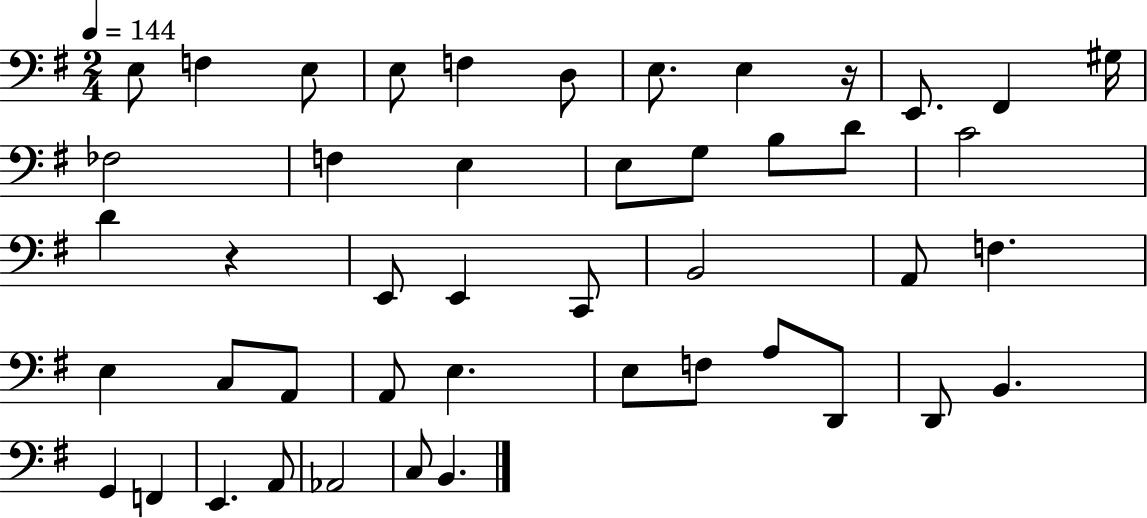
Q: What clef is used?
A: bass